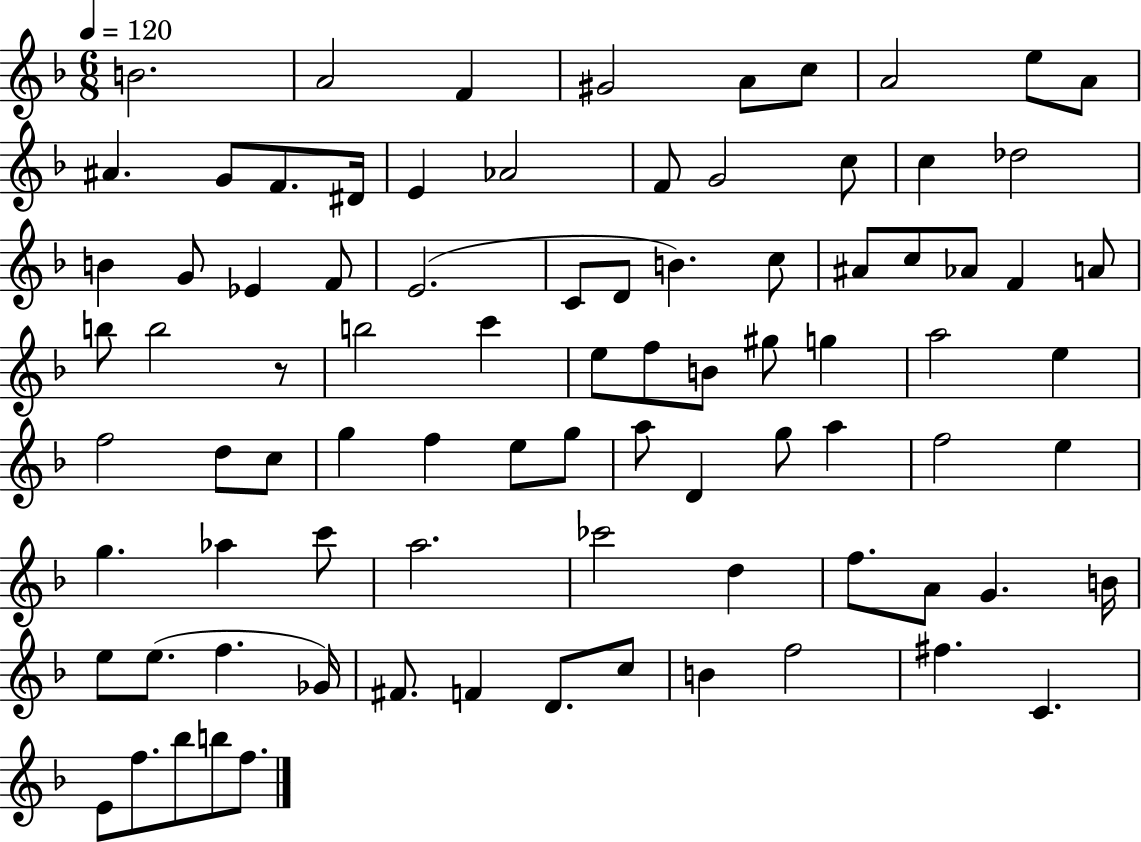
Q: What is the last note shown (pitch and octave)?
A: F5